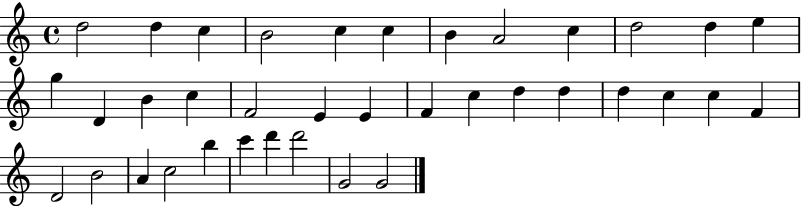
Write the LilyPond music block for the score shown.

{
  \clef treble
  \time 4/4
  \defaultTimeSignature
  \key c \major
  d''2 d''4 c''4 | b'2 c''4 c''4 | b'4 a'2 c''4 | d''2 d''4 e''4 | \break g''4 d'4 b'4 c''4 | f'2 e'4 e'4 | f'4 c''4 d''4 d''4 | d''4 c''4 c''4 f'4 | \break d'2 b'2 | a'4 c''2 b''4 | c'''4 d'''4 d'''2 | g'2 g'2 | \break \bar "|."
}